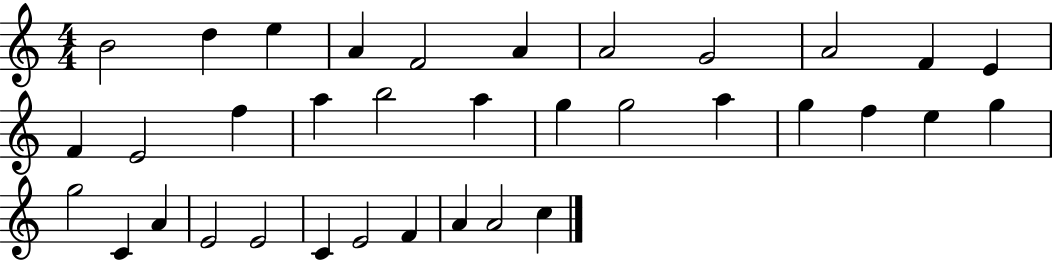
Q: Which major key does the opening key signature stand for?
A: C major